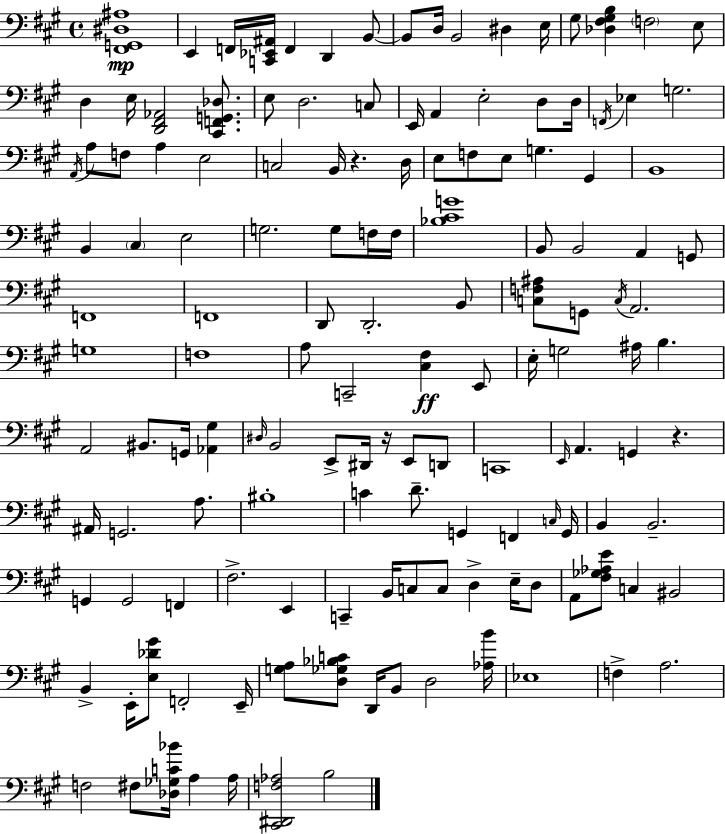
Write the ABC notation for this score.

X:1
T:
M:C
L:1/8
K:A clef=bass
!mp![F,,=G,,^D,^A,]8 | E,,2 =F,,/2 [=C,,_E,,^A,,]/2 =F,,2 D,,2 B,,- | B,, D,/2 B,,4 ^D,2 E,/2 | G, [_D,F,G,B,]2 =F,4 E, |
D,2 E,/2 [D,,F,,_A,,]4 [C,,=F,,=G,,_D,]3/2 | E, D,6 =C, | E,,/2 A,,2 .E,4 D, D,/2 | {/=F,,/2} _E,2 =G,6 |
{/A,,/2} A, =F, A,2 E,4 | =C,4 B,,/2 z3 D,/2 | E, =F, E, =G,3 ^G,,2 | B,,8 |
B,,2 C,2 E,4 | =G,6 =G, =F,/2 =F,/2 | [_B,C=G]8 | B,, B,,4 A,,2 =G,, |
=F,,8 | =F,,8 | D,, .D,,6 B,, | [=C,=F,^A,] =G,, {/=C,/2} =A,,6 |
=G,8 | =F,8 | A, !tenuto!=C,,4 !ff![^C,F,]2 E,, | .E,/2 =G,4 ^A,/2 B,3 |
A,,4 ^B,,3/2 =G,,/2 [_A,,^G,]2 | {^D,/2} B,,4 !accent!E,, ^D,,/2 z/2 E,, =D,, | =C,,8 | {E,,/2} A,,3 =G,,2 z3 |
^A,,/2 =G,,6 =A,3/2 | .^B,8 | =C2 !tenuto!D3/2 =G,,2 =F,,2 {=C,/2} =G,,/2 | B,,2 !tenuto!B,,6 |
=G,,2 =G,,4 =F,,2 | !accent!F,6 E,,2 | !tenuto!=C,,2 B,,/2 =C, =C, !accent!D,2 !tenuto!E,/2 D, | A,, [F,_G,_A,E] =C,2 ^B,,4 |
!accent!B,,2 .E,,/2 [E,_DG] .=F,,4 !tenuto!E,,/2 | [=G,A,] [D,_G,_B,=C] D,,/2 =B,, D,4 [_A,=B]/2 | _E,8 | !accent!=F,2 A,6 |
=F,4 ^F, [_D,_G,=C_B]/2 A,2 A,/2 | [C,,^D,,=F,_A,]4 B,4 |]